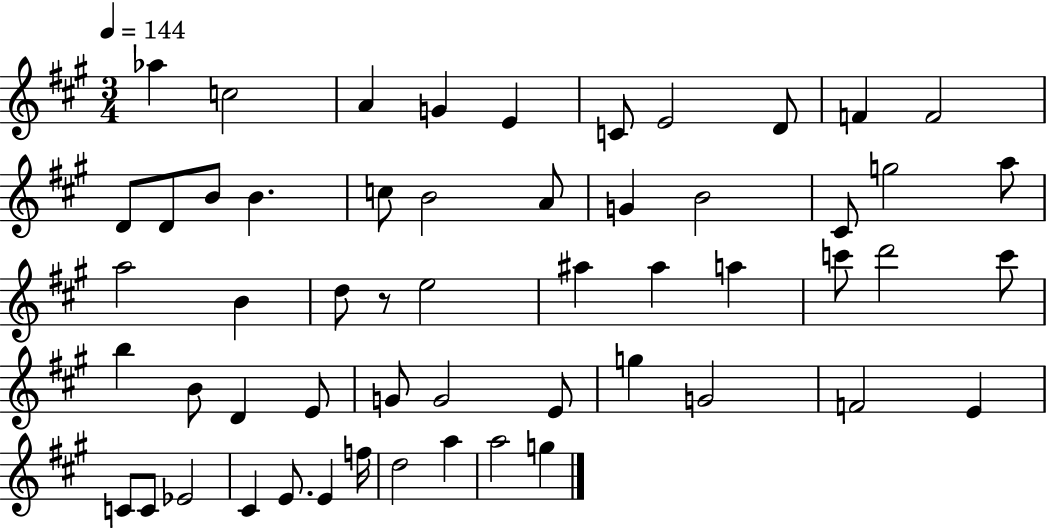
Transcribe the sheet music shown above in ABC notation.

X:1
T:
M:3/4
L:1/8
Q:1/4=144
K:A
_a2 =c4 | A2 =G2 E2 | =C E4 D | =F2 =F4 |
D D B B3 | =c B4 A | =G2 B4 | C =g4 a |
a4 B2 | d z e4 | ^a2 ^a2 =a2 | =c' d'4 =c' |
b2 B D2 E | =G =G4 E | =g2 =G4 | =F4 E2 |
=C =C _E4 | C2 E3/2 E2 =f/2 | d4 a2 | a4 =g2 |]